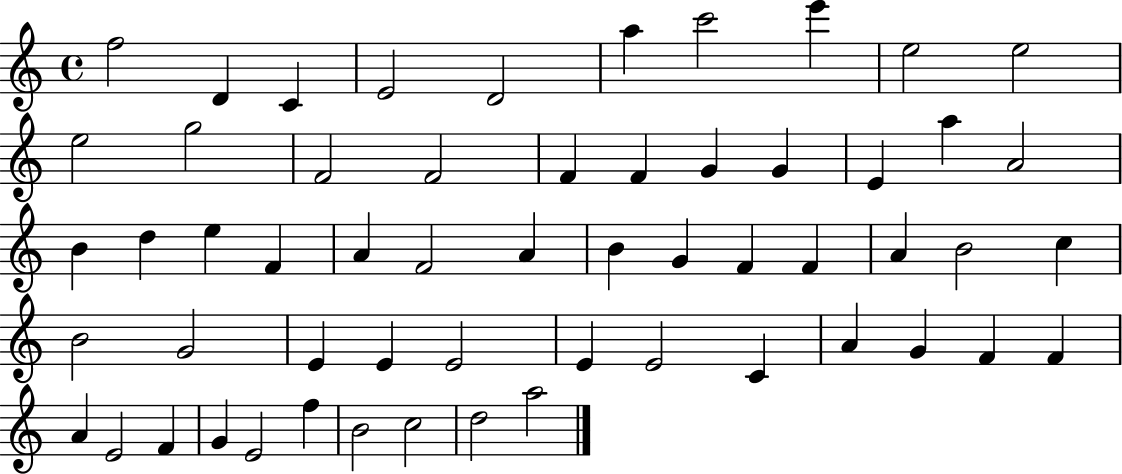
F5/h D4/q C4/q E4/h D4/h A5/q C6/h E6/q E5/h E5/h E5/h G5/h F4/h F4/h F4/q F4/q G4/q G4/q E4/q A5/q A4/h B4/q D5/q E5/q F4/q A4/q F4/h A4/q B4/q G4/q F4/q F4/q A4/q B4/h C5/q B4/h G4/h E4/q E4/q E4/h E4/q E4/h C4/q A4/q G4/q F4/q F4/q A4/q E4/h F4/q G4/q E4/h F5/q B4/h C5/h D5/h A5/h